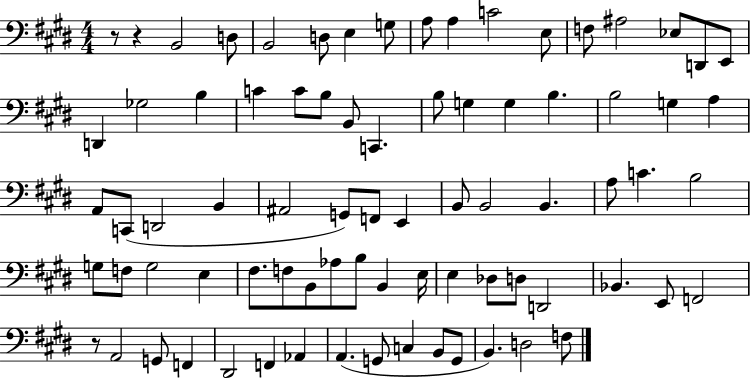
{
  \clef bass
  \numericTimeSignature
  \time 4/4
  \key e \major
  r8 r4 b,2 d8 | b,2 d8 e4 g8 | a8 a4 c'2 e8 | f8 ais2 ees8 d,8 e,8 | \break d,4 ges2 b4 | c'4 c'8 b8 b,8 c,4. | b8 g4 g4 b4. | b2 g4 a4 | \break a,8 c,8( d,2 b,4 | ais,2 g,8) f,8 e,4 | b,8 b,2 b,4. | a8 c'4. b2 | \break g8 f8 g2 e4 | fis8. f8 b,8 aes8 b8 b,4 e16 | e4 des8 d8 d,2 | bes,4. e,8 f,2 | \break r8 a,2 g,8 f,4 | dis,2 f,4 aes,4 | a,4.( g,8 c4 b,8 g,8 | b,4.) d2 f8 | \break \bar "|."
}